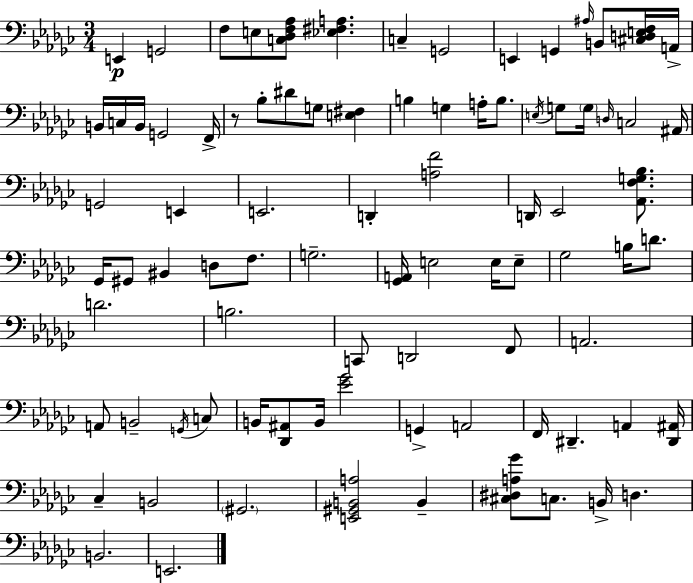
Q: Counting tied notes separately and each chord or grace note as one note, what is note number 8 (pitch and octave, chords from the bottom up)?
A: G2